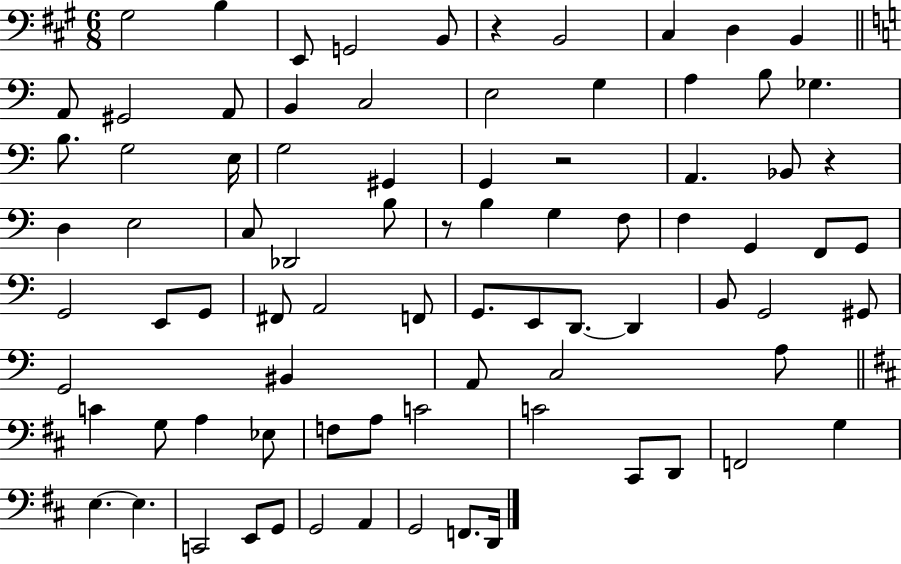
{
  \clef bass
  \numericTimeSignature
  \time 6/8
  \key a \major
  gis2 b4 | e,8 g,2 b,8 | r4 b,2 | cis4 d4 b,4 | \break \bar "||" \break \key c \major a,8 gis,2 a,8 | b,4 c2 | e2 g4 | a4 b8 ges4. | \break b8. g2 e16 | g2 gis,4 | g,4 r2 | a,4. bes,8 r4 | \break d4 e2 | c8 des,2 b8 | r8 b4 g4 f8 | f4 g,4 f,8 g,8 | \break g,2 e,8 g,8 | fis,8 a,2 f,8 | g,8. e,8 d,8.~ d,4 | b,8 g,2 gis,8 | \break g,2 bis,4 | a,8 c2 a8 | \bar "||" \break \key b \minor c'4 g8 a4 ees8 | f8 a8 c'2 | c'2 cis,8 d,8 | f,2 g4 | \break e4.~ e4. | c,2 e,8 g,8 | g,2 a,4 | g,2 f,8. d,16 | \break \bar "|."
}